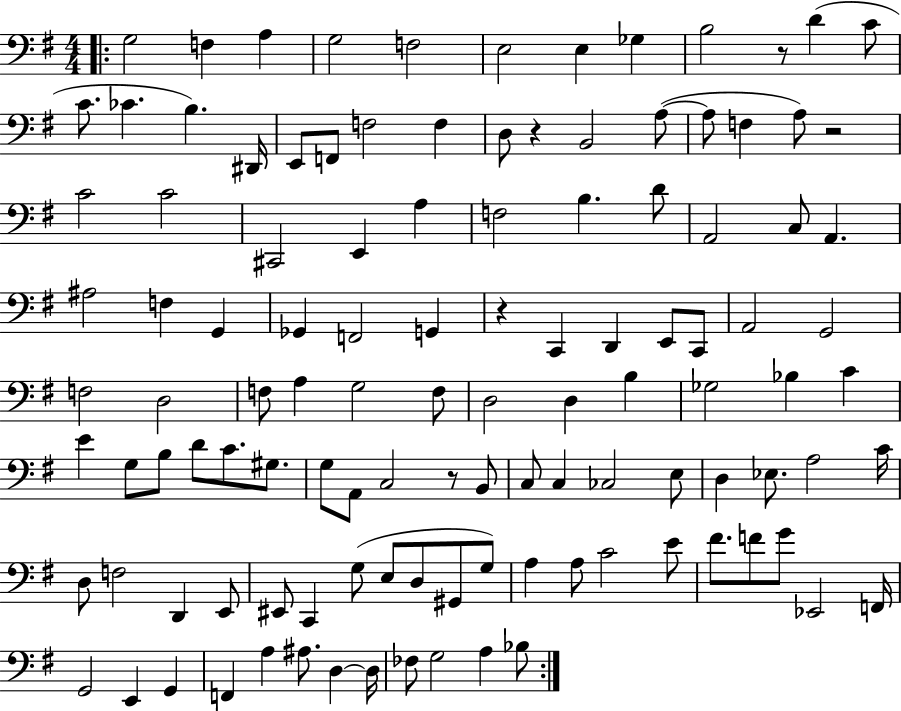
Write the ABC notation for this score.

X:1
T:
M:4/4
L:1/8
K:G clef=bass
|: G,4 =F,2 A,2 | G,4 =F,4 | E,4 E,2 _G,2 | B,4 z (D2 C |
C3/2 _C3 B,3) ^D,,/2 | E,, =F,, =F,4 =F,2 | D, z2 B,,4 (A,- | A, =F,2 A,) z4 |
C4 C4 | ^C,,4 E,,2 A,2 | =F,4 B,3 D | A,,4 C, A,,3 |
^A,4 =F,2 G,,2 | _G,,2 =F,,4 =G,,2 | z2 C,,2 D,,2 E,, C,, | A,,4 G,,4 |
=F,4 D,4 | =F, A,2 G,4 =F, | D,4 D,2 B,2 | _G,4 _B,2 C2 |
E2 G, B, D C3/2 ^G,3/2 | G, A,, C,4 z B,, | C, C,2 _C,4 E, | D,2 _E,3/2 A,4 C/2 |
D, =F,4 D,,2 E,, | ^E,, C,,2 (G, =E, D, ^G,, =G,) | A,2 A, C4 E | F3/2 =F G _E,,4 =F,,/2 |
G,,4 E,,2 G,,2 | =F,,2 A,2 ^A,3/2 D,2- D,/2 | _F, G,4 A,2 _B, :|